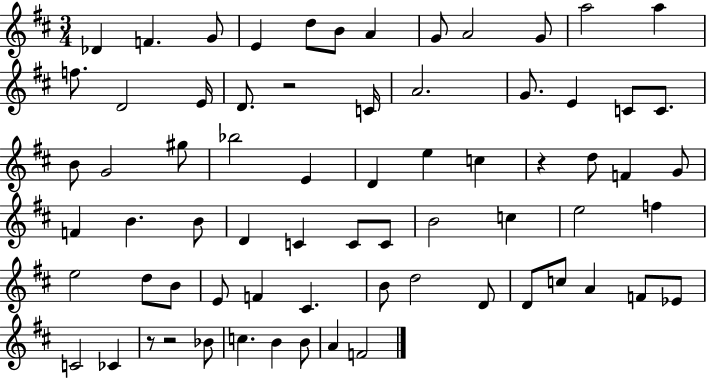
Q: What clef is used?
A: treble